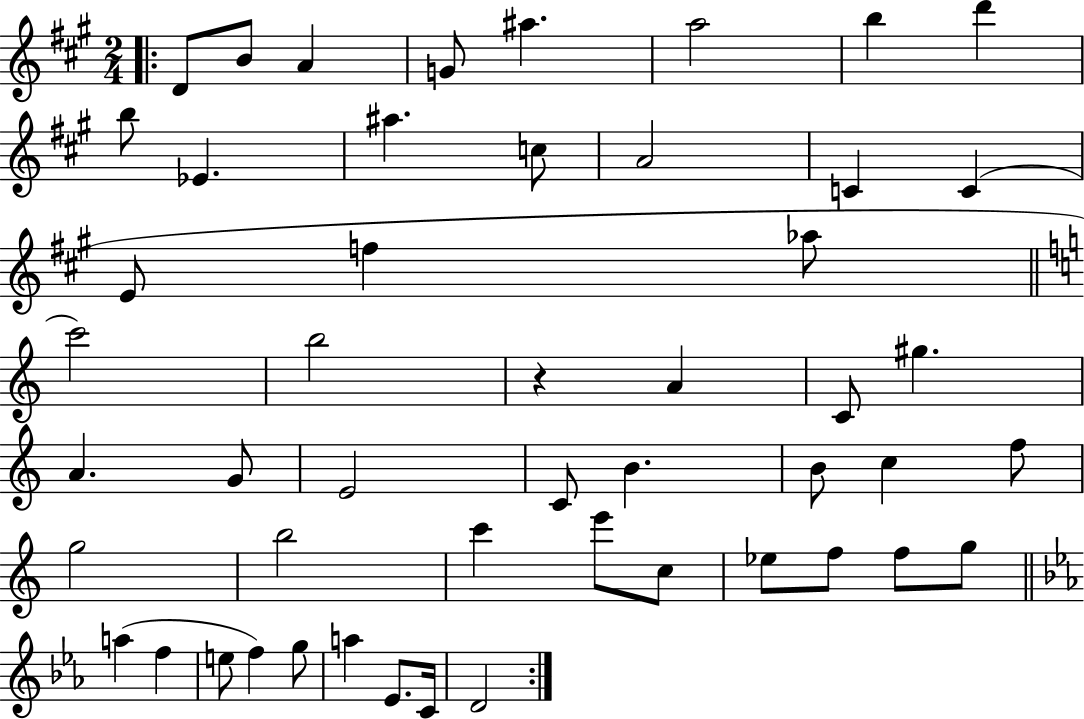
{
  \clef treble
  \numericTimeSignature
  \time 2/4
  \key a \major
  \repeat volta 2 { \bar ".|:" d'8 b'8 a'4 | g'8 ais''4. | a''2 | b''4 d'''4 | \break b''8 ees'4. | ais''4. c''8 | a'2 | c'4 c'4( | \break e'8 f''4 aes''8 | \bar "||" \break \key a \minor c'''2) | b''2 | r4 a'4 | c'8 gis''4. | \break a'4. g'8 | e'2 | c'8 b'4. | b'8 c''4 f''8 | \break g''2 | b''2 | c'''4 e'''8 c''8 | ees''8 f''8 f''8 g''8 | \break \bar "||" \break \key ees \major a''4( f''4 | e''8 f''4) g''8 | a''4 ees'8. c'16 | d'2 | \break }
}